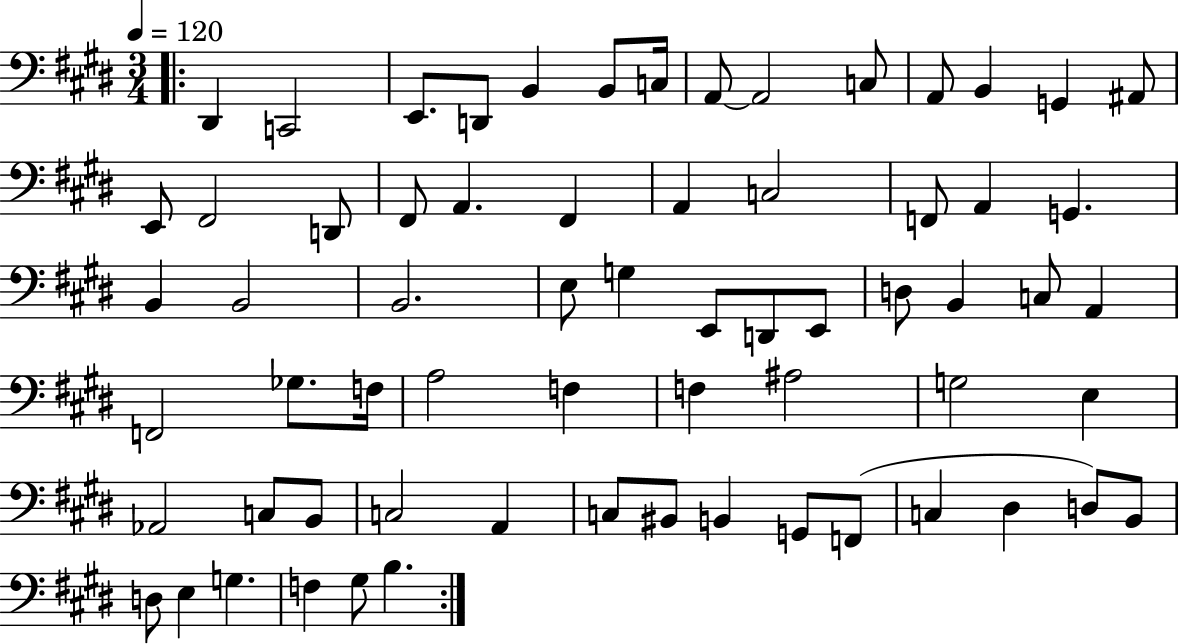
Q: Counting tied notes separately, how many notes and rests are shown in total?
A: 66